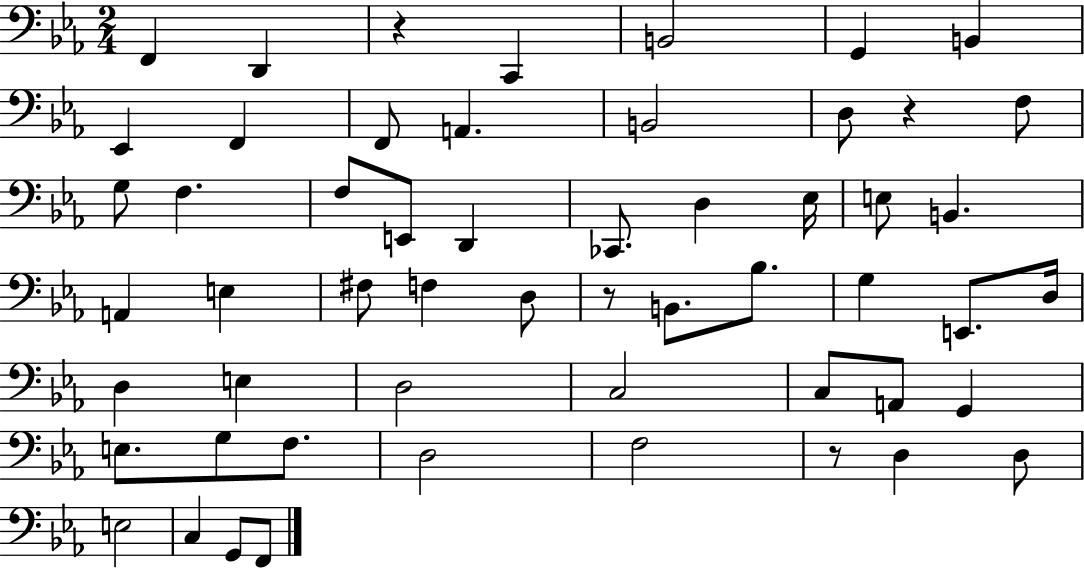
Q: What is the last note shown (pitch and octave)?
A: F2